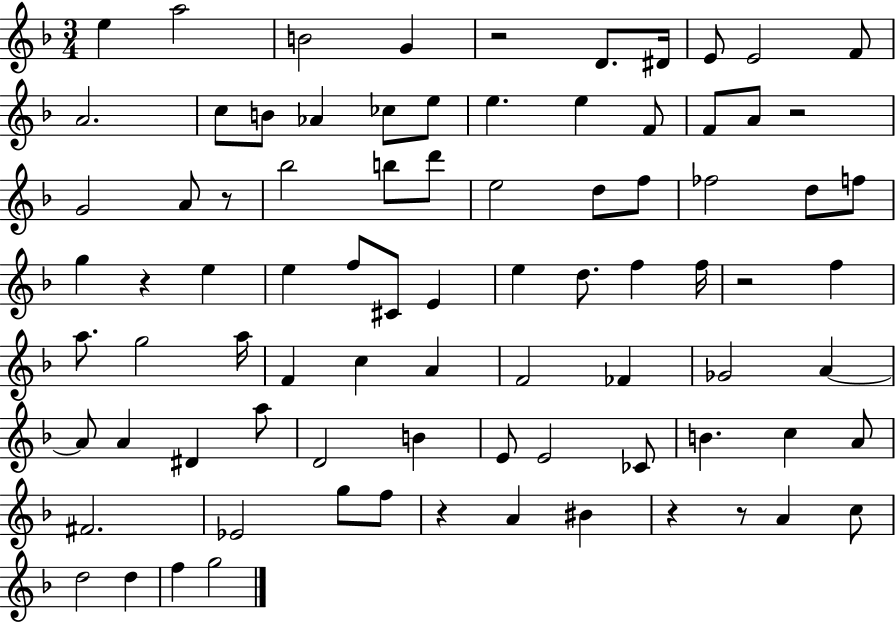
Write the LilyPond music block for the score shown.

{
  \clef treble
  \numericTimeSignature
  \time 3/4
  \key f \major
  e''4 a''2 | b'2 g'4 | r2 d'8. dis'16 | e'8 e'2 f'8 | \break a'2. | c''8 b'8 aes'4 ces''8 e''8 | e''4. e''4 f'8 | f'8 a'8 r2 | \break g'2 a'8 r8 | bes''2 b''8 d'''8 | e''2 d''8 f''8 | fes''2 d''8 f''8 | \break g''4 r4 e''4 | e''4 f''8 cis'8 e'4 | e''4 d''8. f''4 f''16 | r2 f''4 | \break a''8. g''2 a''16 | f'4 c''4 a'4 | f'2 fes'4 | ges'2 a'4~ | \break a'8 a'4 dis'4 a''8 | d'2 b'4 | e'8 e'2 ces'8 | b'4. c''4 a'8 | \break fis'2. | ees'2 g''8 f''8 | r4 a'4 bis'4 | r4 r8 a'4 c''8 | \break d''2 d''4 | f''4 g''2 | \bar "|."
}